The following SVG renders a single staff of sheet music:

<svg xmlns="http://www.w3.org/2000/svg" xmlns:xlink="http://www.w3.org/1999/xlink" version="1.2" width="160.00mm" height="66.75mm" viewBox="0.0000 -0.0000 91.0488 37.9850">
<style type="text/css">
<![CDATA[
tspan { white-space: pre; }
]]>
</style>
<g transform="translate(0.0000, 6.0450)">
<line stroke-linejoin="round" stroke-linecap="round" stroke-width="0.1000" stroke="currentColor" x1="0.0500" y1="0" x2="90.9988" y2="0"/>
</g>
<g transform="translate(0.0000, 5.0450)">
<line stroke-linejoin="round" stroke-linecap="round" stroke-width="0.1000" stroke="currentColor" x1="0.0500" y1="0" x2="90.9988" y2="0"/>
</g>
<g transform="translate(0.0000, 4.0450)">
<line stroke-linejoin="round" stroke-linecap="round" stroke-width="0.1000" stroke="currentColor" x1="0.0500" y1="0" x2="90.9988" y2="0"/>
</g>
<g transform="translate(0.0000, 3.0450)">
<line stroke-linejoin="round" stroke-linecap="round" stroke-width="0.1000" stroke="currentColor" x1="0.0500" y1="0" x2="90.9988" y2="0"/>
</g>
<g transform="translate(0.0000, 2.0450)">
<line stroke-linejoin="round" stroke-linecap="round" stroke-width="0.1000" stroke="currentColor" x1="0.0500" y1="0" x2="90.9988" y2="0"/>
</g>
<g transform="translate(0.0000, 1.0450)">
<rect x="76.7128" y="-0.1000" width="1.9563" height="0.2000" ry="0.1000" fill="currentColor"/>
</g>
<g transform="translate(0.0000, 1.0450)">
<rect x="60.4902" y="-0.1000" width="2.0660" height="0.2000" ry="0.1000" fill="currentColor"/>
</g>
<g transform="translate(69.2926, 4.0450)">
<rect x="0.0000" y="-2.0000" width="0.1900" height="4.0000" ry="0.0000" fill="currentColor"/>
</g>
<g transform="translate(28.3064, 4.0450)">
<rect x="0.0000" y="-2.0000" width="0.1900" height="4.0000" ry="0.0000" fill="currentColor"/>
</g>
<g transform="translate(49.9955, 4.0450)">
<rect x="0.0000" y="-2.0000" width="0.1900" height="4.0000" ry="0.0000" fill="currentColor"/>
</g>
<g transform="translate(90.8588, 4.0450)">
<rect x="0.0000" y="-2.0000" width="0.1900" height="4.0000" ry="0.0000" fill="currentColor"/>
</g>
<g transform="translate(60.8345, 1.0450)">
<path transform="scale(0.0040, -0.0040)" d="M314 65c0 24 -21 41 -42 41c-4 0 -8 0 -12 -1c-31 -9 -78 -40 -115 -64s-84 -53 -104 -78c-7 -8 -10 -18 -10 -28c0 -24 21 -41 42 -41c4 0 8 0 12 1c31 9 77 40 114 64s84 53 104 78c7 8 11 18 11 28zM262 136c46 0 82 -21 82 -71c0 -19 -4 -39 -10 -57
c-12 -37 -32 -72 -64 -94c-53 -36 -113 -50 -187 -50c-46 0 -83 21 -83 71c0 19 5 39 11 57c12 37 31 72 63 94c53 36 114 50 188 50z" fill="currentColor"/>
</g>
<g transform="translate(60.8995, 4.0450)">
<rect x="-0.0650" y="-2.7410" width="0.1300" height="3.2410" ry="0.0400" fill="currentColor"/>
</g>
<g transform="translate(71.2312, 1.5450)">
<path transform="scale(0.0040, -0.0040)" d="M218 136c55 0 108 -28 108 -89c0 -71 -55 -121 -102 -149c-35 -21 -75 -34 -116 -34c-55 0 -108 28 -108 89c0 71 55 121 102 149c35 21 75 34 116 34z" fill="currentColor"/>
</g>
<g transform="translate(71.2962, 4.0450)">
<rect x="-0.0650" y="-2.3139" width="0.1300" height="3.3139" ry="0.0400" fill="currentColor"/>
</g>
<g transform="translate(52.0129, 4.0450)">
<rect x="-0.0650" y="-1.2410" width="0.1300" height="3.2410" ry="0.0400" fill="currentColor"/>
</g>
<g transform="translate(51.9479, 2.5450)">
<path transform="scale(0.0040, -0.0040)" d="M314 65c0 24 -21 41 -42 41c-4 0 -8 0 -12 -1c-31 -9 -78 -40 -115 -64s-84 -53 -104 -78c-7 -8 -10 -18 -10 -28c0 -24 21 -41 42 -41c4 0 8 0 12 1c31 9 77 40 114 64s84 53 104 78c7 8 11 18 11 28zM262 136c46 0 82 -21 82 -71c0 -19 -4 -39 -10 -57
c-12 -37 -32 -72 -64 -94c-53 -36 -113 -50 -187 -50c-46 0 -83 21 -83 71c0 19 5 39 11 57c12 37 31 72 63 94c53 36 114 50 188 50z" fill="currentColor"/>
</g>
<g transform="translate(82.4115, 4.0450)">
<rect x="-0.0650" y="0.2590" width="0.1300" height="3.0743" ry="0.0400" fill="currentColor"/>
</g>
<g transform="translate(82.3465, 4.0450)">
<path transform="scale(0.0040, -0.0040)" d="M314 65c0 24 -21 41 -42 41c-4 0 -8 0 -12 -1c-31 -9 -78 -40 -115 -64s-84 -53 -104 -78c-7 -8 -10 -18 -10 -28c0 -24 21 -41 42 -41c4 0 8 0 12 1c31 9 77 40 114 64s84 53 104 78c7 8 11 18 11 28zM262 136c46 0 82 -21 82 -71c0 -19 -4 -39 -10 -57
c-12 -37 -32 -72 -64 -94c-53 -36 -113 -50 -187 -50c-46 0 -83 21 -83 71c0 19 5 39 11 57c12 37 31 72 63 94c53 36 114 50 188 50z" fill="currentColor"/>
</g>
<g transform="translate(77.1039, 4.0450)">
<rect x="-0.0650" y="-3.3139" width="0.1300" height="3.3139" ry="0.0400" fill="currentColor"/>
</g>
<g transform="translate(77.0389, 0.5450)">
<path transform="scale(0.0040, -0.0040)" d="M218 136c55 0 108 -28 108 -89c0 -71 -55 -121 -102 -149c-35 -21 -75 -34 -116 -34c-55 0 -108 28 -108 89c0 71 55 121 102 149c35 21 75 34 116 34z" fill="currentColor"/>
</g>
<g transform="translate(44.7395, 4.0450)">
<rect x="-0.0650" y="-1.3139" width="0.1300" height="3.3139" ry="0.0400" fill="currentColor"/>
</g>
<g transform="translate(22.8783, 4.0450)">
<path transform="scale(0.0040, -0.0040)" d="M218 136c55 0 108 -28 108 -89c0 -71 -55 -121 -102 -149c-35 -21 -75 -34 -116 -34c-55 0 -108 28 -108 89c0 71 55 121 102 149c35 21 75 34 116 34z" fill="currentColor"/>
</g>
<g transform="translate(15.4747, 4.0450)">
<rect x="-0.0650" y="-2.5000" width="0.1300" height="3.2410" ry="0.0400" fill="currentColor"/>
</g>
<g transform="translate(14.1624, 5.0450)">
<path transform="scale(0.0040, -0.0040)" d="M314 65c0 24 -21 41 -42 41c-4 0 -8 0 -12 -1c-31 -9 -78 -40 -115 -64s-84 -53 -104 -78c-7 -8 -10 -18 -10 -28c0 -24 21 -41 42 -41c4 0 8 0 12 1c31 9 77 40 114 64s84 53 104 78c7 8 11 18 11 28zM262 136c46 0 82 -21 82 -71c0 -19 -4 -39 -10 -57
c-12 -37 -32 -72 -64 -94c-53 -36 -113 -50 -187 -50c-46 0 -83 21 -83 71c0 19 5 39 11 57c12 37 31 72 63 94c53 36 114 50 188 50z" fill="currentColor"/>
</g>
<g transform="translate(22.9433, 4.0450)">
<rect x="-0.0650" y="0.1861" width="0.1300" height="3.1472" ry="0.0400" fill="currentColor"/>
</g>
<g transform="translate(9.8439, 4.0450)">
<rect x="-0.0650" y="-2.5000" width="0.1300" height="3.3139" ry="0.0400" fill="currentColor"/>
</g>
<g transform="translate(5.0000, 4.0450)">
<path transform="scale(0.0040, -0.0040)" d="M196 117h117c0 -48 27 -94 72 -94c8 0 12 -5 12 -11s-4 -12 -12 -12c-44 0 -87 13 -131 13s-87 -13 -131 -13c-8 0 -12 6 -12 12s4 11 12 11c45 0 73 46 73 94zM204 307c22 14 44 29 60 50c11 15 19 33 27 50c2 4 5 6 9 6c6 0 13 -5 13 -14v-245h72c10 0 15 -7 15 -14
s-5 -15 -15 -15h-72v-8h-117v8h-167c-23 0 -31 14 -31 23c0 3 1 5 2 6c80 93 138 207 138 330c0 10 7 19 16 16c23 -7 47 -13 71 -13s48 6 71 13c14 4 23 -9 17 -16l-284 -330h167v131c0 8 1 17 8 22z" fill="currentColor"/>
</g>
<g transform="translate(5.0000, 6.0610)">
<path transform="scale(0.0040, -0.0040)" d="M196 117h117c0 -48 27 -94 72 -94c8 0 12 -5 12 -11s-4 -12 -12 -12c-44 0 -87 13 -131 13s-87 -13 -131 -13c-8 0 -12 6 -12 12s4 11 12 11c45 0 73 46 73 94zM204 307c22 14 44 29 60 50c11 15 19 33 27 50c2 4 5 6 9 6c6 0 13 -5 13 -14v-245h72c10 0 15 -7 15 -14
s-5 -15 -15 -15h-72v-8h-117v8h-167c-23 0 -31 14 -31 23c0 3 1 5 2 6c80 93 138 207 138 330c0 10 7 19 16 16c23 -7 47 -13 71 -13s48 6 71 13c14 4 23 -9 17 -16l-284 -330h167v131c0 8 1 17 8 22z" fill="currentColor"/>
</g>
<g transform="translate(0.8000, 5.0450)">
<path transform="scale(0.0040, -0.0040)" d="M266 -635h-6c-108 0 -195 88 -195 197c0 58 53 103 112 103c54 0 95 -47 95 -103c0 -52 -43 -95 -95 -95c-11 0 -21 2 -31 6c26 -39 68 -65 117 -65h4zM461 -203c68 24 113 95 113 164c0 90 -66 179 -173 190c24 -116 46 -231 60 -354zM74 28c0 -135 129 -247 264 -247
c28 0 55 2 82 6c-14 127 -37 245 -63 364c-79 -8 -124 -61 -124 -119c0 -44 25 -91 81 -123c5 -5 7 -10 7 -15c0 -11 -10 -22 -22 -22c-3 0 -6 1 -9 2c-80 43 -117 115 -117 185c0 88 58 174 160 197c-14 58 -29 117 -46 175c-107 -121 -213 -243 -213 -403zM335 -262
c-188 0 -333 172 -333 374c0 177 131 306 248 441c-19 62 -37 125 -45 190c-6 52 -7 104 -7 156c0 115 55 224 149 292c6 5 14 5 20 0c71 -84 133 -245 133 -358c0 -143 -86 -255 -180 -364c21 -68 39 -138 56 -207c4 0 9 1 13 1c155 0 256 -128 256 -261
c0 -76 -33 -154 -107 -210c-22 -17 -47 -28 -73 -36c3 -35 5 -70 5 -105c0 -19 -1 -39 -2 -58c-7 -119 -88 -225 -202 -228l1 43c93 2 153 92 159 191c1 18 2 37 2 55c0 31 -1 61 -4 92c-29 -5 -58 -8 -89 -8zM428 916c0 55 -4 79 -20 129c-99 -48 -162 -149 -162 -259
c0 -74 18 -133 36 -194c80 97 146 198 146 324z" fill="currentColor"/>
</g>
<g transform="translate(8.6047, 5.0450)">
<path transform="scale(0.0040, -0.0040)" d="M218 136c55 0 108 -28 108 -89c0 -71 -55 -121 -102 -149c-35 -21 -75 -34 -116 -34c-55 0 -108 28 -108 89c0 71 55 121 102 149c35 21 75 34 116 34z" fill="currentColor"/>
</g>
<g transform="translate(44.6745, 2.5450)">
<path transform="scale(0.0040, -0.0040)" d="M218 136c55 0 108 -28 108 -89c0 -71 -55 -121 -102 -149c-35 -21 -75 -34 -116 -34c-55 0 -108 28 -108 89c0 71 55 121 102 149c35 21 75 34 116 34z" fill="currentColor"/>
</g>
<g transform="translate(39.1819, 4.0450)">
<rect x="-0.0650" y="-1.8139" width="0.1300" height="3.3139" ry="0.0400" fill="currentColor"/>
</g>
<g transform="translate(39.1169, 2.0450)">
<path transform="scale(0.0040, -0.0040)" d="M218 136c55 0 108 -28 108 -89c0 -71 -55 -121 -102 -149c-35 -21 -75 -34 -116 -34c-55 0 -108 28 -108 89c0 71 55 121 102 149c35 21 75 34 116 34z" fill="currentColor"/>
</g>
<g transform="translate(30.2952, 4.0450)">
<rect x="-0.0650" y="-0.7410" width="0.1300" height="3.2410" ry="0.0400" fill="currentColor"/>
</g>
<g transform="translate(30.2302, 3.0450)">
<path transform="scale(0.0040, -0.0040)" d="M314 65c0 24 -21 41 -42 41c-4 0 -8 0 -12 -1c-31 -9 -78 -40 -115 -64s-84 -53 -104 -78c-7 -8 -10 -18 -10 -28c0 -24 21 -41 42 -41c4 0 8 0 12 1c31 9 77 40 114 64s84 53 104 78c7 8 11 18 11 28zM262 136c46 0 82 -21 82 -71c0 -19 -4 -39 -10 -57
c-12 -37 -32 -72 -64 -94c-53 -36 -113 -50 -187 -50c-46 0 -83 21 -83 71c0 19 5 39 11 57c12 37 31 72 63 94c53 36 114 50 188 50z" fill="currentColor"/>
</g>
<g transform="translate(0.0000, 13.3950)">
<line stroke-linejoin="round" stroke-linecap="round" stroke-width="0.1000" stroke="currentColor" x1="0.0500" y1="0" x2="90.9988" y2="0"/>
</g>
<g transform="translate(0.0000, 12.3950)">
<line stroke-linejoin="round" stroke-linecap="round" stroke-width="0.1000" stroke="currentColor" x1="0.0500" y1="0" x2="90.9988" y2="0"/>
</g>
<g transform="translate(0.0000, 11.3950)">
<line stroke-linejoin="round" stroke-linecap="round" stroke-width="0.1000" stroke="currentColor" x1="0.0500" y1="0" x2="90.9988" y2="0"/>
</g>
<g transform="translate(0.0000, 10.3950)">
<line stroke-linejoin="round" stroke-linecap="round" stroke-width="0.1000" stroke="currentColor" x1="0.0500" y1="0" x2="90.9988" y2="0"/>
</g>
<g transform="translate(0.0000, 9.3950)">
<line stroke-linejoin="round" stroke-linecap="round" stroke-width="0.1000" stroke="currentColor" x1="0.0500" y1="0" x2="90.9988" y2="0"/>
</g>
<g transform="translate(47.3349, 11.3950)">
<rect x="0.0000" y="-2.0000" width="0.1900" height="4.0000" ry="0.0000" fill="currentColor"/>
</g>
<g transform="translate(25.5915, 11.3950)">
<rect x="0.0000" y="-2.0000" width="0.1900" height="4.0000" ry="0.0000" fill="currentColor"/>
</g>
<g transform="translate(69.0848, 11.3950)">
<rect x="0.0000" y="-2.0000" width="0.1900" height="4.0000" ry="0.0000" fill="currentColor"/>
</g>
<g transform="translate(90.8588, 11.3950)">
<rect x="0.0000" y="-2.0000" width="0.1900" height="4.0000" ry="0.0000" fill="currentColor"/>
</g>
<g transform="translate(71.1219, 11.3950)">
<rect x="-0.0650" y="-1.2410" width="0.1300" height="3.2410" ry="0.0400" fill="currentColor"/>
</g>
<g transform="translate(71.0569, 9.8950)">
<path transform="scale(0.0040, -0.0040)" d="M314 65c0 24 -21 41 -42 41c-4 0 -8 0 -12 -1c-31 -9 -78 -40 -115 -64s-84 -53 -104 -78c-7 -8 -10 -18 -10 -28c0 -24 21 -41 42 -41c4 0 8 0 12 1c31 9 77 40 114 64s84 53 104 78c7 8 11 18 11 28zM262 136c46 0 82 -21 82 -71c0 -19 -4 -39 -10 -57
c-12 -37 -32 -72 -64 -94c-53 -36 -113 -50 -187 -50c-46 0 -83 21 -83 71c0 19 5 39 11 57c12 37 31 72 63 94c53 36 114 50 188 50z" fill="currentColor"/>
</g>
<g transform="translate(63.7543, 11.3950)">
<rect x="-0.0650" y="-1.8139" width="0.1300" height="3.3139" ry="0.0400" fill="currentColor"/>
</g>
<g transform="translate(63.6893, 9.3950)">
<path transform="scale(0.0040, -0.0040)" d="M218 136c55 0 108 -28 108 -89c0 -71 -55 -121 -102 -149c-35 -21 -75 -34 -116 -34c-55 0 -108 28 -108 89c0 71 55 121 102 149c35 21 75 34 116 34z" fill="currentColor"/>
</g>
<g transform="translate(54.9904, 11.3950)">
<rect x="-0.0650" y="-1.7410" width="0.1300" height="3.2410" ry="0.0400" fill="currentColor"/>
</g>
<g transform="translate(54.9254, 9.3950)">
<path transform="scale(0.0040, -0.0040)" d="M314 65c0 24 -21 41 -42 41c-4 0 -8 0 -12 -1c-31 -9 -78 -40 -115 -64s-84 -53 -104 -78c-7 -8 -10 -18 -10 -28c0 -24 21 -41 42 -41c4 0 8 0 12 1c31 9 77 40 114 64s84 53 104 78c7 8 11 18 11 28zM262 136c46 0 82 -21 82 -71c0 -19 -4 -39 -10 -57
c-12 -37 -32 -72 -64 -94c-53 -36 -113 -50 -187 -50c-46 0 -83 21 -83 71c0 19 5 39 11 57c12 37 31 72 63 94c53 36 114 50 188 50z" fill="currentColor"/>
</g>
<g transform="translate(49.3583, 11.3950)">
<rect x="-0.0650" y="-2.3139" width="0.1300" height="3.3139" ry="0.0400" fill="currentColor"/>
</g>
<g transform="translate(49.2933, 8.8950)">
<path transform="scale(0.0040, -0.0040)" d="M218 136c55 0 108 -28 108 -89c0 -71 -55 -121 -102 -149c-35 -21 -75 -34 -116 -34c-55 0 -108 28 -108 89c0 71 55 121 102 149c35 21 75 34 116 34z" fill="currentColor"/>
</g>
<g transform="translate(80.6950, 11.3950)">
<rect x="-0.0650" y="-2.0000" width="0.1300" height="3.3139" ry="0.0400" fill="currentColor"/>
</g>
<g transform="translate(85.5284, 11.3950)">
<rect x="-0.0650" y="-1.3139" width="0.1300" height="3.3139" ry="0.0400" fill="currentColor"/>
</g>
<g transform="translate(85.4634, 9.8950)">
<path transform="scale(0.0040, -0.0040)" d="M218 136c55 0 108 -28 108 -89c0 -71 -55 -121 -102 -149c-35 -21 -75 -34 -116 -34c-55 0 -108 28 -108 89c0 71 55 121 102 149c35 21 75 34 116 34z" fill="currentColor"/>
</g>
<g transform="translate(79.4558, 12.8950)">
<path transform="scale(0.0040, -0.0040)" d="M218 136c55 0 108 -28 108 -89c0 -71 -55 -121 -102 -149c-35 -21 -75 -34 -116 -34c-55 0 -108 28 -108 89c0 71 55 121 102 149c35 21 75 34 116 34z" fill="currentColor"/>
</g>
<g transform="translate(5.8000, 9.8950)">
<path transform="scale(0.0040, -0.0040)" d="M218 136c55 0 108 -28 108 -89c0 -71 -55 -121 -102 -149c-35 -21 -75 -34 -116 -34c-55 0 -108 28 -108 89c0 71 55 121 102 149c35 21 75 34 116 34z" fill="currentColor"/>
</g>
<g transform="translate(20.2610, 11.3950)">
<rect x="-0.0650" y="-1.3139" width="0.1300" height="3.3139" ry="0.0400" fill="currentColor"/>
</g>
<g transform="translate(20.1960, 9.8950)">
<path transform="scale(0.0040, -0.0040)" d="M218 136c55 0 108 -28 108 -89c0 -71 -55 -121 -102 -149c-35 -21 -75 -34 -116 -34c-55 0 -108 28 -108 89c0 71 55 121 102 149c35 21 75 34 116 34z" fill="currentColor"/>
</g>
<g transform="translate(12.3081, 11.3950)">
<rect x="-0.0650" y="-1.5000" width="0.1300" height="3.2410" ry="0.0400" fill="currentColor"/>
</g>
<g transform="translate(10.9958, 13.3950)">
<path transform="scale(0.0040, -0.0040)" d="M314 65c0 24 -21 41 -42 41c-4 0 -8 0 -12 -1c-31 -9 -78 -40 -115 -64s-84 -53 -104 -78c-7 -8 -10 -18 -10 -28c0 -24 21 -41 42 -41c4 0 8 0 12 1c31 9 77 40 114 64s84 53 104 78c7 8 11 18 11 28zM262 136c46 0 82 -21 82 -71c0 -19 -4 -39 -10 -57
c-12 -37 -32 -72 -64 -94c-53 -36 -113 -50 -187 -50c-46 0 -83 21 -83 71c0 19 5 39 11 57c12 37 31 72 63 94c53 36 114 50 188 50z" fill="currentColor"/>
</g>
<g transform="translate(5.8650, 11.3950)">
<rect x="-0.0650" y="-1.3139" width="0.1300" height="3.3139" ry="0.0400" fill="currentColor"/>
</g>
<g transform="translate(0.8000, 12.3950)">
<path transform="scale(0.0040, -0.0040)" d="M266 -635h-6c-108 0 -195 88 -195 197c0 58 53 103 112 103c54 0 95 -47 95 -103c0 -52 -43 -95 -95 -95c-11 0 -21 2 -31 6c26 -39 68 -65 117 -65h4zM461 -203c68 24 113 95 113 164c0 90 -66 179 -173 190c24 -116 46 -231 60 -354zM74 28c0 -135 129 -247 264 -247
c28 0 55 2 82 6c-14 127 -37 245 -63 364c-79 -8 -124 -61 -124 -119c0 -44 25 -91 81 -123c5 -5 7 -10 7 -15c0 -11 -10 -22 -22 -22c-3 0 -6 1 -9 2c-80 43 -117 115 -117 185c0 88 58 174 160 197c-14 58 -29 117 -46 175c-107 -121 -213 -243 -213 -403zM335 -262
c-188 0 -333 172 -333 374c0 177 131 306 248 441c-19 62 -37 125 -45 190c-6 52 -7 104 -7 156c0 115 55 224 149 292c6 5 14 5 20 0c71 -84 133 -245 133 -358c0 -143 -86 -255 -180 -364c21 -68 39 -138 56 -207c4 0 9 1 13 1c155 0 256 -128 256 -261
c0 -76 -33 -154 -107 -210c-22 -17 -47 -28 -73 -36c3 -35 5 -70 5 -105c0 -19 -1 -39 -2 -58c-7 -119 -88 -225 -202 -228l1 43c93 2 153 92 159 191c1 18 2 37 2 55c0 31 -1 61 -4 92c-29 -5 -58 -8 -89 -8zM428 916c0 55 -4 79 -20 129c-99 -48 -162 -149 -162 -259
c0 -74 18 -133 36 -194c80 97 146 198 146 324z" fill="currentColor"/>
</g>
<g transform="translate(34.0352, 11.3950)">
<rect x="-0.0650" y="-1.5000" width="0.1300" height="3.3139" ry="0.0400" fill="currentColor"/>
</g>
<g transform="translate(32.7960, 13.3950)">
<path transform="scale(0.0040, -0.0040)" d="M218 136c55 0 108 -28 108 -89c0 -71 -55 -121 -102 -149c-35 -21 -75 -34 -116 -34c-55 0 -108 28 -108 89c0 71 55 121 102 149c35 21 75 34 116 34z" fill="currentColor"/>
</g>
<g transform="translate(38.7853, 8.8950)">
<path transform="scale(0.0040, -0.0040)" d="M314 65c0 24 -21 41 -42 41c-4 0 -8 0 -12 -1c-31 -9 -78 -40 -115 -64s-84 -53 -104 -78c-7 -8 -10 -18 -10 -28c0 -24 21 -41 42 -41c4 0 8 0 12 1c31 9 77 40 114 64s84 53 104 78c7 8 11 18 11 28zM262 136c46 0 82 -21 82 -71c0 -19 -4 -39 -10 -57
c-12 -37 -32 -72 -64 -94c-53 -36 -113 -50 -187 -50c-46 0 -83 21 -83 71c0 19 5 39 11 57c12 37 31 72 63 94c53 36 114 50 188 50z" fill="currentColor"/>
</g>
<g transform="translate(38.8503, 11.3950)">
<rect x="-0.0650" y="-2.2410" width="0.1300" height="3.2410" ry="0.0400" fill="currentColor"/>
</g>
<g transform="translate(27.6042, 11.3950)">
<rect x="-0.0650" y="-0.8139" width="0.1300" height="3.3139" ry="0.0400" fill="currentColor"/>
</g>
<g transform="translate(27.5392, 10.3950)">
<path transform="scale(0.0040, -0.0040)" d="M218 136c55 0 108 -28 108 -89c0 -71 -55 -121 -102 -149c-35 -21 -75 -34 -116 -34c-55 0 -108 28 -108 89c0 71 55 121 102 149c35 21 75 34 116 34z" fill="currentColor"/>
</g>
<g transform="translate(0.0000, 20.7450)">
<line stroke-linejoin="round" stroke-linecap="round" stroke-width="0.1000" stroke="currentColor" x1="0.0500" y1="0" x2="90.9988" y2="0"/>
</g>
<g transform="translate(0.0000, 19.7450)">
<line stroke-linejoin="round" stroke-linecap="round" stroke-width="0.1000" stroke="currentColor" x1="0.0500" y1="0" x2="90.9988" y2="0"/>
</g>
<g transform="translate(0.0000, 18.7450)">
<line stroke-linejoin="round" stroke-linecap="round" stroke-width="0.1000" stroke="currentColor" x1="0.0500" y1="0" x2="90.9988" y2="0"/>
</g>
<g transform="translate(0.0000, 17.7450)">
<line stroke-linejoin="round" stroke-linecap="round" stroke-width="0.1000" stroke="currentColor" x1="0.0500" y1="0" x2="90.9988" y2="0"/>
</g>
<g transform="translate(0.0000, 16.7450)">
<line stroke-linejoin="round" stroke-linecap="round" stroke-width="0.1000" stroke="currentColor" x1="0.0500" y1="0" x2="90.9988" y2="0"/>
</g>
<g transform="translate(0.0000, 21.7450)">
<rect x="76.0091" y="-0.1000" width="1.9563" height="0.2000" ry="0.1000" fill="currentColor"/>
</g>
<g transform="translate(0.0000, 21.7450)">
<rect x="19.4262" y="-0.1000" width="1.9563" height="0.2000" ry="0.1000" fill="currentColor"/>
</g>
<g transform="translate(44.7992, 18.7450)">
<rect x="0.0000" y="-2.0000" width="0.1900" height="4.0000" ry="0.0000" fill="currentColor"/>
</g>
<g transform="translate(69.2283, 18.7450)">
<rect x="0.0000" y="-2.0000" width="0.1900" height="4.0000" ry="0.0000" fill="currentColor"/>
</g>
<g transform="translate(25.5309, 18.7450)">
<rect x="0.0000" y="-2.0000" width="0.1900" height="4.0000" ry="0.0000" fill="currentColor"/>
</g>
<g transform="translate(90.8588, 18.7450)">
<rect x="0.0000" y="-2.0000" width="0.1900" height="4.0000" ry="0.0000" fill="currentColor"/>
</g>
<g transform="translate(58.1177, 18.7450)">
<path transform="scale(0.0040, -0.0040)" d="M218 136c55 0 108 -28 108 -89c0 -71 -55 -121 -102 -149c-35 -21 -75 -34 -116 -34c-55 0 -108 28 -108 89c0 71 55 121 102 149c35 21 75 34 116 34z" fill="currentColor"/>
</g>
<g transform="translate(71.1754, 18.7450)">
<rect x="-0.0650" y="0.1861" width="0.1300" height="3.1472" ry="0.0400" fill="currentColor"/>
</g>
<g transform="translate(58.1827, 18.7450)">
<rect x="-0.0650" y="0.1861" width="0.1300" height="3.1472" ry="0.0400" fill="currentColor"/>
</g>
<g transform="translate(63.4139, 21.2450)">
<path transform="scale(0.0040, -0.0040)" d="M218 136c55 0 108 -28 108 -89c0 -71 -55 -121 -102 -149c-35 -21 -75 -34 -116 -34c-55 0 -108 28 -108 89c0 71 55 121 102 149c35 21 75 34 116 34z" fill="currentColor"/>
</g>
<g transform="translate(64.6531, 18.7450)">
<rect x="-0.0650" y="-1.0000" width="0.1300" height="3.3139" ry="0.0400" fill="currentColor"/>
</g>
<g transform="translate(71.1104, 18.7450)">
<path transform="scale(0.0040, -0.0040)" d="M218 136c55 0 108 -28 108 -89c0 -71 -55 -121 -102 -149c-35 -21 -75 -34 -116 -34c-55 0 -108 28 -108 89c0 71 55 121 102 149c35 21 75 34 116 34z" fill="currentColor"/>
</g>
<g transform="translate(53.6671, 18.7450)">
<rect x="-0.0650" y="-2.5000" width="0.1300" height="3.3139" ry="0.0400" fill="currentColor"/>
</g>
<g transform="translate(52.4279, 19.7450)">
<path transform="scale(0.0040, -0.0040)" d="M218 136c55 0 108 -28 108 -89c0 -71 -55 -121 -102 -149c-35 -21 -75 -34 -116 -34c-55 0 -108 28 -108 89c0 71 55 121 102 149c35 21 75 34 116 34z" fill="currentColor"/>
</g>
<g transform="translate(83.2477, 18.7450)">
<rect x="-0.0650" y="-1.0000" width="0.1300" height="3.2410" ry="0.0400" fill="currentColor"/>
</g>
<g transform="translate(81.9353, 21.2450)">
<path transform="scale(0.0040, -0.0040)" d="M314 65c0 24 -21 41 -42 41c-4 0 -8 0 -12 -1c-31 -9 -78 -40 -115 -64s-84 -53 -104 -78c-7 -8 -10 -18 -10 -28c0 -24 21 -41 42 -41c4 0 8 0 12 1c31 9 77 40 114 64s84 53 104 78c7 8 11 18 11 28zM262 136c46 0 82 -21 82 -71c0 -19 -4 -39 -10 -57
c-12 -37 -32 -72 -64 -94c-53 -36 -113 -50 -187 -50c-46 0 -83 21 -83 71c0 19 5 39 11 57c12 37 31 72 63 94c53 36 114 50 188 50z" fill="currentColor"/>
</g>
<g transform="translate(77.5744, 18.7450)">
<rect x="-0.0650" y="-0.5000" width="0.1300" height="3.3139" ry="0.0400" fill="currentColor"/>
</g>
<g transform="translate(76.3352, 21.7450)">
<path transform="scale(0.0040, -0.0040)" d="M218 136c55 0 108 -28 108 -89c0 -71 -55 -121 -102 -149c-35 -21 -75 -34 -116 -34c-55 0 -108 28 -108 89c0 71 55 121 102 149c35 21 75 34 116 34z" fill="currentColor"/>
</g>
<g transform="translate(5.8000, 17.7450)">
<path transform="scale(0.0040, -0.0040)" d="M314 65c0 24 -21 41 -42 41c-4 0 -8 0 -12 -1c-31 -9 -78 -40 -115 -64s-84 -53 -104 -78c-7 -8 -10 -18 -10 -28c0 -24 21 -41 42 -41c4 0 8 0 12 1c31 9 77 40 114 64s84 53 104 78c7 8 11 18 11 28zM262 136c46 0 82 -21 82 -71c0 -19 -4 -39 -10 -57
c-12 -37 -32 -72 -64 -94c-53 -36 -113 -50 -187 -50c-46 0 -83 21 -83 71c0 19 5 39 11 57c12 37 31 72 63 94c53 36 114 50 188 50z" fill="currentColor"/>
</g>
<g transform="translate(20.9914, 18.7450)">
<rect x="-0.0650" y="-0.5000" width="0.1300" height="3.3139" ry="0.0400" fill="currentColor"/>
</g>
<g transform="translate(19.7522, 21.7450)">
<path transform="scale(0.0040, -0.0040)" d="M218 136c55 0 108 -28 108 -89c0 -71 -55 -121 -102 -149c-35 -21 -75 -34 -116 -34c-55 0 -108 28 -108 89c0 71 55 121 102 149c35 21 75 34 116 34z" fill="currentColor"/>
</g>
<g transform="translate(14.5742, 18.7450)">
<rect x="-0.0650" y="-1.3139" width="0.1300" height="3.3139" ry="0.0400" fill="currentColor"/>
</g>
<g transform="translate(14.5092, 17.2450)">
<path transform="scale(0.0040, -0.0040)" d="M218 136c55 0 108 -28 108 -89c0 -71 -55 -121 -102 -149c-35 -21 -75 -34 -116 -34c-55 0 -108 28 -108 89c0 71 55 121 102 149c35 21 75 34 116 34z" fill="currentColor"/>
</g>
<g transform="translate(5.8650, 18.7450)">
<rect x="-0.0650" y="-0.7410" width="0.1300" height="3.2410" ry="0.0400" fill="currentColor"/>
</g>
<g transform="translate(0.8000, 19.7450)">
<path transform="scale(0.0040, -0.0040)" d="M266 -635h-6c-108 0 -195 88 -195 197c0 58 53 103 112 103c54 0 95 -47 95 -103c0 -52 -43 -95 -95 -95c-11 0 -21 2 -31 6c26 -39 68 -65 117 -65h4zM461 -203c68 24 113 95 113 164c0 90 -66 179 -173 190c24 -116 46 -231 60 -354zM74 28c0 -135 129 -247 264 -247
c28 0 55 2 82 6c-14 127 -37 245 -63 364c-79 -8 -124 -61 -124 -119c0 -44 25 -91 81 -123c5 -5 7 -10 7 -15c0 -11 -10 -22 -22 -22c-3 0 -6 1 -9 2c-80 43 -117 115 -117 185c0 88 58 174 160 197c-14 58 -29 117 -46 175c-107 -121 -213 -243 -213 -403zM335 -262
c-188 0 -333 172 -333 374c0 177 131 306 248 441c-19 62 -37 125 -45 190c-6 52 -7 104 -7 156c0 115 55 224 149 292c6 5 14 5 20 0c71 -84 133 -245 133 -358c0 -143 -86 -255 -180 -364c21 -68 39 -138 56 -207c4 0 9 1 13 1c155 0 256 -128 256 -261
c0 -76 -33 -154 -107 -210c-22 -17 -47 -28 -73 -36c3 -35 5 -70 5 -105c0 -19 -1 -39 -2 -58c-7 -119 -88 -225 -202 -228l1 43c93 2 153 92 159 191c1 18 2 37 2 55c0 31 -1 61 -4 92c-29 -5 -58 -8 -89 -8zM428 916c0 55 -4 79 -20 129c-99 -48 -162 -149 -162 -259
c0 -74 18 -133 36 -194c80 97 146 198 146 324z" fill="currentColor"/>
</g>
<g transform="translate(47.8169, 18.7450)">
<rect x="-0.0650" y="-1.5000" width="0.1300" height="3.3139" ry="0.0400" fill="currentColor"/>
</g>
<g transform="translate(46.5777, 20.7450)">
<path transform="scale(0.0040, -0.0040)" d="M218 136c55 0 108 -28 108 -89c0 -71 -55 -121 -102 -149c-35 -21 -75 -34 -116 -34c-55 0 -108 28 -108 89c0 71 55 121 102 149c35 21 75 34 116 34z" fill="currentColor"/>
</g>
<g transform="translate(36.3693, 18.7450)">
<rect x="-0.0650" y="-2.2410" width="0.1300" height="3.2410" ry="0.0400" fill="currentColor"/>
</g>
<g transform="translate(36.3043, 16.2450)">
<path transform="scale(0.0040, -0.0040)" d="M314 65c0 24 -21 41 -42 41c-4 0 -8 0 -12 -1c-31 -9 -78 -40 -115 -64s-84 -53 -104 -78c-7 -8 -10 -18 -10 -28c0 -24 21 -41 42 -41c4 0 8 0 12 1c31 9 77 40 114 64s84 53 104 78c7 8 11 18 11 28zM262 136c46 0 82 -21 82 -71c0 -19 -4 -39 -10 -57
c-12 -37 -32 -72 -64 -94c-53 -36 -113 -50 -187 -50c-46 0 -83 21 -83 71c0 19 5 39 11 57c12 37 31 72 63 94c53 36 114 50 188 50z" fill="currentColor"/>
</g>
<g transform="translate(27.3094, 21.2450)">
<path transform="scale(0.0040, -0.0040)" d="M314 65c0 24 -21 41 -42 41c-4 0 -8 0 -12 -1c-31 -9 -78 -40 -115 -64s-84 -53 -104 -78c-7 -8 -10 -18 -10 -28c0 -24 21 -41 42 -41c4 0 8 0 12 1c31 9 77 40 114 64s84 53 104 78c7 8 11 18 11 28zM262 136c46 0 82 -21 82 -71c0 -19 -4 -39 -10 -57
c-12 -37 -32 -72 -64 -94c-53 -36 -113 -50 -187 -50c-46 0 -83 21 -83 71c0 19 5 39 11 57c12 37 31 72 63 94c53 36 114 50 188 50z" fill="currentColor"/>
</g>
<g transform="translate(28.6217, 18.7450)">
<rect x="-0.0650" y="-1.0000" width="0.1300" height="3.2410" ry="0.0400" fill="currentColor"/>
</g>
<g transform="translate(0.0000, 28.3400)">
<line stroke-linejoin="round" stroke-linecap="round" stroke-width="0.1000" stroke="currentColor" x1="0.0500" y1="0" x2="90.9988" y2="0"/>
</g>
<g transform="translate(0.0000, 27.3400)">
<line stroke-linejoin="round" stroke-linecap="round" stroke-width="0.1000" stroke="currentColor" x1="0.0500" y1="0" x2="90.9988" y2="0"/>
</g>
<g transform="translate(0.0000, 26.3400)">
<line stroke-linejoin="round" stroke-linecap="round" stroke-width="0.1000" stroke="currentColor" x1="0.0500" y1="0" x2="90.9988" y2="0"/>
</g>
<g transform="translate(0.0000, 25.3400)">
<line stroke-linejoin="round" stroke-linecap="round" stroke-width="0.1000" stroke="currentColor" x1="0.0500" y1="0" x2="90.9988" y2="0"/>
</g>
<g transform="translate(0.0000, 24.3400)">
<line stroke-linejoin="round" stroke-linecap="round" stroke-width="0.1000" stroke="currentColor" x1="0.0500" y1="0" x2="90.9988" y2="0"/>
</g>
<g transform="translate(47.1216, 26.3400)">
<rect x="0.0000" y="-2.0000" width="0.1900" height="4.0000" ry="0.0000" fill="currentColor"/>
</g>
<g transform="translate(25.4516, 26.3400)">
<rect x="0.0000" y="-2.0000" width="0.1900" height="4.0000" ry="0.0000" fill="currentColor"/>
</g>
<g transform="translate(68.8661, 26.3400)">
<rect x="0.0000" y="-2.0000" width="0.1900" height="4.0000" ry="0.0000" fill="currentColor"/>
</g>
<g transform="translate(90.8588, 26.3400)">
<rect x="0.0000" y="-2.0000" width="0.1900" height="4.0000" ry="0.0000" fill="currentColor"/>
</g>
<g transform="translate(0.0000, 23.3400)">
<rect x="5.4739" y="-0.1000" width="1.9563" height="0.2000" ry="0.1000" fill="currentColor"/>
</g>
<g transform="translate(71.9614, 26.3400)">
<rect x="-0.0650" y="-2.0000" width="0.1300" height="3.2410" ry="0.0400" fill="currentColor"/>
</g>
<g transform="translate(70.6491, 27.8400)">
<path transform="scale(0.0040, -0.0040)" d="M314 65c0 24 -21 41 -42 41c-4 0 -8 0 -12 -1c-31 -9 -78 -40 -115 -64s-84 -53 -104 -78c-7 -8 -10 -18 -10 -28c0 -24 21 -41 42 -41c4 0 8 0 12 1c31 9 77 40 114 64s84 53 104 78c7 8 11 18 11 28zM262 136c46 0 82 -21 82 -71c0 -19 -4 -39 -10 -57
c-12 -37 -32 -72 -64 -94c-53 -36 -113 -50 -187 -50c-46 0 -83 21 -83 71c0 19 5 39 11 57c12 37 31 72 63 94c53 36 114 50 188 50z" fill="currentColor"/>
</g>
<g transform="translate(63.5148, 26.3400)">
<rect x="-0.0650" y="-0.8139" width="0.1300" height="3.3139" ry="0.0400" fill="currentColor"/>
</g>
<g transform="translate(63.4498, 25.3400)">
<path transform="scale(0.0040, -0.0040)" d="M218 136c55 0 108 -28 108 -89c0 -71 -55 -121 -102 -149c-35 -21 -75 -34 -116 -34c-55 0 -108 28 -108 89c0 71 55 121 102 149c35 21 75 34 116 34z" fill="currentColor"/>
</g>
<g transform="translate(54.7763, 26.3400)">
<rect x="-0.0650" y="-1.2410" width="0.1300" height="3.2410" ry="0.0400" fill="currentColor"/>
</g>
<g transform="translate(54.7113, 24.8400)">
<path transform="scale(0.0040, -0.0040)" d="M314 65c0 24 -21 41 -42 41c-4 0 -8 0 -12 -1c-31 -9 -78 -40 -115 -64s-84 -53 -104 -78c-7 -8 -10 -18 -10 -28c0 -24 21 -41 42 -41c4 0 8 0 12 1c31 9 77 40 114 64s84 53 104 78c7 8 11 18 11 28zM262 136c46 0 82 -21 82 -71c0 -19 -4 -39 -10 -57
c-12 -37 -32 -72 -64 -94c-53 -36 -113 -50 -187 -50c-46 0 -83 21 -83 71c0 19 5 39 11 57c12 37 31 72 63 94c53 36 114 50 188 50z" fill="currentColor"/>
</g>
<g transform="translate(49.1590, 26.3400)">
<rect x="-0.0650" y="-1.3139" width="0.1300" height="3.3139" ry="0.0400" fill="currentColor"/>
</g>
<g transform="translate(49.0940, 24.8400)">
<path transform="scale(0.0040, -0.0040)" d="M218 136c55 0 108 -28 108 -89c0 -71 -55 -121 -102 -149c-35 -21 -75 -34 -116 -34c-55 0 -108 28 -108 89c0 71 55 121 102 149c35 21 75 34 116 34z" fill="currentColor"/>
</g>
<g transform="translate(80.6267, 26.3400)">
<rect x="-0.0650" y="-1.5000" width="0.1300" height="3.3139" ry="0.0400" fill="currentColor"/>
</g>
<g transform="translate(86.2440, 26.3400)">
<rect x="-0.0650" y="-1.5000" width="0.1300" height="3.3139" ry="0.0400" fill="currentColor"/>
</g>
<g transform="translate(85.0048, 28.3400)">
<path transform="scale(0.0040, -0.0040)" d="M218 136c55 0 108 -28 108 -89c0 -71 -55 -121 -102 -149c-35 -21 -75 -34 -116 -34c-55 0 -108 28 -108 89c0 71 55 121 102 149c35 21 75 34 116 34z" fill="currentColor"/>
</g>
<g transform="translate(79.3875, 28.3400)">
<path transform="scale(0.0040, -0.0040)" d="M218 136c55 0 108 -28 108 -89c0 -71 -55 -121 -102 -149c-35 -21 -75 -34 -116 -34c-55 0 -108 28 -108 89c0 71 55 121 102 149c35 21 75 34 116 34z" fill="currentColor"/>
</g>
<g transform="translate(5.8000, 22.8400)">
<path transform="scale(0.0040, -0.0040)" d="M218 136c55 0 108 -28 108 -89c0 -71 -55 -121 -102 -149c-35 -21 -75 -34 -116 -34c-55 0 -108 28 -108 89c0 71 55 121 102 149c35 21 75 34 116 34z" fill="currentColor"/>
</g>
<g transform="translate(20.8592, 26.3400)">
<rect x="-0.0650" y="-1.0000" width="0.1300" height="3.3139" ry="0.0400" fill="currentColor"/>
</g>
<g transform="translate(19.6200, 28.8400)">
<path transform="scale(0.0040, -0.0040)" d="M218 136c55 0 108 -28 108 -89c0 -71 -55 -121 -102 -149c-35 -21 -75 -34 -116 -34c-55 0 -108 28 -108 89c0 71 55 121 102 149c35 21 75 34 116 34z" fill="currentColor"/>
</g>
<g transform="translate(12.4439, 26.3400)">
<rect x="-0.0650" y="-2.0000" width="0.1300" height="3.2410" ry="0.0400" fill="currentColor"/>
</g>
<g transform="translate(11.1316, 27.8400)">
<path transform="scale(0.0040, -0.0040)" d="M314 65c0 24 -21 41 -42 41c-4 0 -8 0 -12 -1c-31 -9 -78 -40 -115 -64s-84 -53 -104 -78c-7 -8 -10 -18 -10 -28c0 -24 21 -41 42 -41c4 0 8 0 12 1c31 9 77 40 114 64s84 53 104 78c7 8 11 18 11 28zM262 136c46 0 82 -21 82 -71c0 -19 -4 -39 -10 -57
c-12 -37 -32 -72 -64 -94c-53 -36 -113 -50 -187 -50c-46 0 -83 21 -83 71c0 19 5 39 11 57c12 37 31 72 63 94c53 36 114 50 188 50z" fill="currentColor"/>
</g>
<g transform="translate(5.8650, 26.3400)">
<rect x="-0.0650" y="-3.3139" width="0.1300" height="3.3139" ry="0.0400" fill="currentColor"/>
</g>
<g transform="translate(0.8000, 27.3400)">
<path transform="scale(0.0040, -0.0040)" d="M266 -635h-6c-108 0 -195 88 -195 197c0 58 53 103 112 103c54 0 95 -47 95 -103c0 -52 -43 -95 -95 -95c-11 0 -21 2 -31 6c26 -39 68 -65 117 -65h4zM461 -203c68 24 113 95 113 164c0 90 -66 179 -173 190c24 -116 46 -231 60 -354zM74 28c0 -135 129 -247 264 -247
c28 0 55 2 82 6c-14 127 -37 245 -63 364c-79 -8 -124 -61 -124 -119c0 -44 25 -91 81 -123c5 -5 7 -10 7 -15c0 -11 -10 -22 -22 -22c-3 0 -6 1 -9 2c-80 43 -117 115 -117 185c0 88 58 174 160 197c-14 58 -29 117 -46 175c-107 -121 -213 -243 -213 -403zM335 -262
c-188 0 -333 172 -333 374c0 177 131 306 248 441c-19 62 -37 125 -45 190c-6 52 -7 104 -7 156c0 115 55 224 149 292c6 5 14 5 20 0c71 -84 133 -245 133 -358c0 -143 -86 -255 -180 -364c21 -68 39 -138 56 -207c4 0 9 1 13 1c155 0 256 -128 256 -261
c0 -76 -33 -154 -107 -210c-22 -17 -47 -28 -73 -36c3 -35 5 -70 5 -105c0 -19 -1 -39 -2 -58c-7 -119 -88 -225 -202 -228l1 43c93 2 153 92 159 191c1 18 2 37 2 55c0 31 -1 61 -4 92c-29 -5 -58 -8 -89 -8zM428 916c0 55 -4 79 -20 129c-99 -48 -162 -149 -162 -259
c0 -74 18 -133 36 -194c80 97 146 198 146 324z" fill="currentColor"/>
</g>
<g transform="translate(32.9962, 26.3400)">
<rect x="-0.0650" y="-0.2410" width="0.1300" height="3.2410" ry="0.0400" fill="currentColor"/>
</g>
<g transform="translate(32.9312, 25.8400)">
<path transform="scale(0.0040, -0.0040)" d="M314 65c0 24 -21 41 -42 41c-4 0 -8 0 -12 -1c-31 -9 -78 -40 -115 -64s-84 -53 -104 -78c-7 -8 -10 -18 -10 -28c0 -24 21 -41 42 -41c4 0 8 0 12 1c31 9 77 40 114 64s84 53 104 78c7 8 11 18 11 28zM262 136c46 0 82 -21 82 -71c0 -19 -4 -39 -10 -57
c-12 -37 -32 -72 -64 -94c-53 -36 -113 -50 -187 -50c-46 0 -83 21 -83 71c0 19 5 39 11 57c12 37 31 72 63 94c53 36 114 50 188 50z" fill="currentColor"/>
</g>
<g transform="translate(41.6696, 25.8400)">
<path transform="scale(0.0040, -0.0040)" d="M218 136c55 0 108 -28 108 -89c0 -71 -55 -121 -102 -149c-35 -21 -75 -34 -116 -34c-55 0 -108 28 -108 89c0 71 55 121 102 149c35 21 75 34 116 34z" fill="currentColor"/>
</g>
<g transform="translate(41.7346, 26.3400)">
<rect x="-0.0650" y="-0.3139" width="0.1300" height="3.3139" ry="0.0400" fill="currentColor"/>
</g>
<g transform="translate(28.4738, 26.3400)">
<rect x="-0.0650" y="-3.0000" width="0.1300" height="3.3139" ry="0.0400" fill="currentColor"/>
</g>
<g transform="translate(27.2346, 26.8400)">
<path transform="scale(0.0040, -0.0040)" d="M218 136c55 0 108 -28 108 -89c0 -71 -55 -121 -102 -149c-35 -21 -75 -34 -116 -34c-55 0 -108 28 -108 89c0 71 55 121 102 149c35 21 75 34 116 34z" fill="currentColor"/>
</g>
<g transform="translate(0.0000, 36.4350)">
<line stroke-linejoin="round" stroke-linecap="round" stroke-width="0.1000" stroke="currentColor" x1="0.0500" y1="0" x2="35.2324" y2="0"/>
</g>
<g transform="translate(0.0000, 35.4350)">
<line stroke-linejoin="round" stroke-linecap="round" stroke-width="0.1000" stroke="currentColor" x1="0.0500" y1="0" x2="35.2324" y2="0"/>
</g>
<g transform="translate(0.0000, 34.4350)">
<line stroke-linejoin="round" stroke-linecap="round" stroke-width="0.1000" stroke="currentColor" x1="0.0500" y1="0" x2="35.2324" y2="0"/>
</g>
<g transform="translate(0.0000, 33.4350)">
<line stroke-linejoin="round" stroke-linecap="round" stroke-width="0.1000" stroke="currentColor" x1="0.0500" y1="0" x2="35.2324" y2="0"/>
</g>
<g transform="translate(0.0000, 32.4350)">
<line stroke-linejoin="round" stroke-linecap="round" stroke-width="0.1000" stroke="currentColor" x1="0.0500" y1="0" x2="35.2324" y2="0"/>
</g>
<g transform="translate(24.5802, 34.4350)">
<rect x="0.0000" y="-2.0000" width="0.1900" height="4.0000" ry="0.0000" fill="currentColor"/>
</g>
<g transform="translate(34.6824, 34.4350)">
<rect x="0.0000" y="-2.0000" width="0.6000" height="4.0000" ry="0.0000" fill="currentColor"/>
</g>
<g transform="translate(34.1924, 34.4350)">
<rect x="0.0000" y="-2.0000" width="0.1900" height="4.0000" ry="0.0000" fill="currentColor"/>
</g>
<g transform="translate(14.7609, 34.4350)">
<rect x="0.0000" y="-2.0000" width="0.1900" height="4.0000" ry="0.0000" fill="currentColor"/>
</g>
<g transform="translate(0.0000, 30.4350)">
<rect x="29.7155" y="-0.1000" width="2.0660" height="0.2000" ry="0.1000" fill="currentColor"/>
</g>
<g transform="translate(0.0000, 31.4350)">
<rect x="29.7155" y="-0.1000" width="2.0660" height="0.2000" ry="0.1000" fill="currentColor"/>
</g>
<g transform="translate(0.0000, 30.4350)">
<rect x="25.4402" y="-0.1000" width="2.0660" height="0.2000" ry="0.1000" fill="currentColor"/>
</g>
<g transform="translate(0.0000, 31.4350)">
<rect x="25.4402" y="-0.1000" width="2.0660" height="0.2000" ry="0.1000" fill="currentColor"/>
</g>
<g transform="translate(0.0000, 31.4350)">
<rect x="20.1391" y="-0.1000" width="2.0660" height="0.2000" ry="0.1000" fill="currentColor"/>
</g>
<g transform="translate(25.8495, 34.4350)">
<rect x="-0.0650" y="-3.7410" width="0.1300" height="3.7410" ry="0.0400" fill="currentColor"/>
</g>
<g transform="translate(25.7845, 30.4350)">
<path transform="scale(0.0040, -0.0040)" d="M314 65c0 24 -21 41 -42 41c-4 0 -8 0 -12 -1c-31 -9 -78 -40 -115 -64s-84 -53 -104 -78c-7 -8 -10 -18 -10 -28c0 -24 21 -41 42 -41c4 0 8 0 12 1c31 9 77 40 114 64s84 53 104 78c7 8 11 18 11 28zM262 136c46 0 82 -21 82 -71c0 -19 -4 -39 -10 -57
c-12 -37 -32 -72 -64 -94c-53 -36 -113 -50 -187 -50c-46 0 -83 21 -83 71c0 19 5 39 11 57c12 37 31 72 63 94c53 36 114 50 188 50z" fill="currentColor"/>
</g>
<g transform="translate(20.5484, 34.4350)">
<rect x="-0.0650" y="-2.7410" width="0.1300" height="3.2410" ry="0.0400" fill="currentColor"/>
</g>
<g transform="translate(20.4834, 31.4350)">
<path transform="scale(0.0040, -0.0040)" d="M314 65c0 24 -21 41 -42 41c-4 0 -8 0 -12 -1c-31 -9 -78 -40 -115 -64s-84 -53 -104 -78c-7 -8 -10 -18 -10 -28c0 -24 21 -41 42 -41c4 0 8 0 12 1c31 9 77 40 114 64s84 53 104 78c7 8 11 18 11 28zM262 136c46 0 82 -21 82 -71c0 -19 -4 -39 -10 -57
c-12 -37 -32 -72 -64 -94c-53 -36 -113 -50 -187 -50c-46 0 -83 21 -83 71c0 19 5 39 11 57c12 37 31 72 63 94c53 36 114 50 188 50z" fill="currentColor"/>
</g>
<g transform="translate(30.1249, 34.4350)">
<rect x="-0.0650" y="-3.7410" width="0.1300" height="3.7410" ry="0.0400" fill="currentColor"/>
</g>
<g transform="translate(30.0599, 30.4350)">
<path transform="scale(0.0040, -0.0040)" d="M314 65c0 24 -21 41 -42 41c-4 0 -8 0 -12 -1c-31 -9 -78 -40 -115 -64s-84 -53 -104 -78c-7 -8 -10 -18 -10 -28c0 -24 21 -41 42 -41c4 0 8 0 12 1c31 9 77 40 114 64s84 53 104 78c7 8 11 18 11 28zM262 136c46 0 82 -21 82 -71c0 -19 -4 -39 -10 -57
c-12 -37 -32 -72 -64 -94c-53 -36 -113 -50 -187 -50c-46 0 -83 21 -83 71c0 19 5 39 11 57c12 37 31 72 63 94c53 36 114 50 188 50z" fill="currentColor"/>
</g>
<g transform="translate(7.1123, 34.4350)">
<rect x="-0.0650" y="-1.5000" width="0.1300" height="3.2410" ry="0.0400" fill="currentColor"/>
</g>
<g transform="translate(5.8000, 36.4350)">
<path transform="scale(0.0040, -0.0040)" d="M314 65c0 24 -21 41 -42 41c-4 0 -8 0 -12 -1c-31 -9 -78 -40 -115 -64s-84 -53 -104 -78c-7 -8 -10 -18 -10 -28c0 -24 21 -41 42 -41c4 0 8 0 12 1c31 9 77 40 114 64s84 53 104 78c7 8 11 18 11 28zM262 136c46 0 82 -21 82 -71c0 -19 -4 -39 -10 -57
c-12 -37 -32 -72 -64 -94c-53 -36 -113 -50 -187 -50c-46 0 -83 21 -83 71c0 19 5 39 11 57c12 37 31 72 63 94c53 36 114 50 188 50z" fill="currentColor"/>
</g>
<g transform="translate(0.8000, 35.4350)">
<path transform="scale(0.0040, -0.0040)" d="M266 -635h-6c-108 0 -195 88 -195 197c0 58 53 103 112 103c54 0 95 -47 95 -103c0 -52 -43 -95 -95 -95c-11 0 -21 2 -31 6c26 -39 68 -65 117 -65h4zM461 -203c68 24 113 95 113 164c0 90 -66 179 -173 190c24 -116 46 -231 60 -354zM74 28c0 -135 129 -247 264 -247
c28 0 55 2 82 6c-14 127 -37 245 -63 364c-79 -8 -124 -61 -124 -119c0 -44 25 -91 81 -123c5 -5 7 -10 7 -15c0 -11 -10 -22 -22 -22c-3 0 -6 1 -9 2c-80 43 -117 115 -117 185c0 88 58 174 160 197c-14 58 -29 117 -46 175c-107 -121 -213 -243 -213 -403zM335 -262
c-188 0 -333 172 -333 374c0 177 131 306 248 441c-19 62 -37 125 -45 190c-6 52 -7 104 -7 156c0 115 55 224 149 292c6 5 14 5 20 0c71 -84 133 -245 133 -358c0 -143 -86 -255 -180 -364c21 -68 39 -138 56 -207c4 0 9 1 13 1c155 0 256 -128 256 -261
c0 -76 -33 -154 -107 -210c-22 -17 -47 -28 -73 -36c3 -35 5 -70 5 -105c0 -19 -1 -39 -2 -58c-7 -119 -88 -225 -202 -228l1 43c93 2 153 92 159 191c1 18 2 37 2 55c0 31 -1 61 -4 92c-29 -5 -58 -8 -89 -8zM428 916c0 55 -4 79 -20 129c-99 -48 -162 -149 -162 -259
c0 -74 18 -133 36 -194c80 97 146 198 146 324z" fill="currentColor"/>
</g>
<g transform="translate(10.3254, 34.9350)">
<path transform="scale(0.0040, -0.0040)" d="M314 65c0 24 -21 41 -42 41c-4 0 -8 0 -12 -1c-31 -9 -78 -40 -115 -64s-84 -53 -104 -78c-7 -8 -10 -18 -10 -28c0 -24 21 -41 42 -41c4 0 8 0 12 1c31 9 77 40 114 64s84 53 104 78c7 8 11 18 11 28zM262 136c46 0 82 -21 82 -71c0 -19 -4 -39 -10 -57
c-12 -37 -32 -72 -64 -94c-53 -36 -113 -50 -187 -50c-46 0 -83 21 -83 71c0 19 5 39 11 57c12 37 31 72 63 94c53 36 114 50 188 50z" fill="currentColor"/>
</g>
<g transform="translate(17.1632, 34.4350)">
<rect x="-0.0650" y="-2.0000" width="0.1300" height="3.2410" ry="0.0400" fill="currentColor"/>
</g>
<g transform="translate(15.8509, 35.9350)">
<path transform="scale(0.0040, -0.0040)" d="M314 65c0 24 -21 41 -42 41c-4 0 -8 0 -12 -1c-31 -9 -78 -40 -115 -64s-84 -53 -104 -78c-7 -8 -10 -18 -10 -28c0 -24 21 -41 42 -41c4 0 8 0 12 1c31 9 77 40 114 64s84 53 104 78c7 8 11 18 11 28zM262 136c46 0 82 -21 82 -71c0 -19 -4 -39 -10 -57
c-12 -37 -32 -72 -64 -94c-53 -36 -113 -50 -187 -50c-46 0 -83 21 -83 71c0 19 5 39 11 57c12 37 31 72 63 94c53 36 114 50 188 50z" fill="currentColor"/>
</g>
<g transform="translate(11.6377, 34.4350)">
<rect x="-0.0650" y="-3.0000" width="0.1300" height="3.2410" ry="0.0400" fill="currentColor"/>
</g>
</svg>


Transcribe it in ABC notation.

X:1
T:
M:4/4
L:1/8
K:C
G2 G4 B2 | d4 f2 e2 | e4 a4 | g2 b2 B4 |
e2 E4 e2 | d2 E2 g4 | g2 f4 f2 | e4 F2 e2 |
d4 e2 C2 | D4 g4 | E2 G2 B2 D2 | B2 C2 D4 |
b2 F4 D2 | A2 c4 c2 | e2 e4 d2 | F4 E2 E2 |
E4 A4 | F4 a4 | c'4 c'4 |]